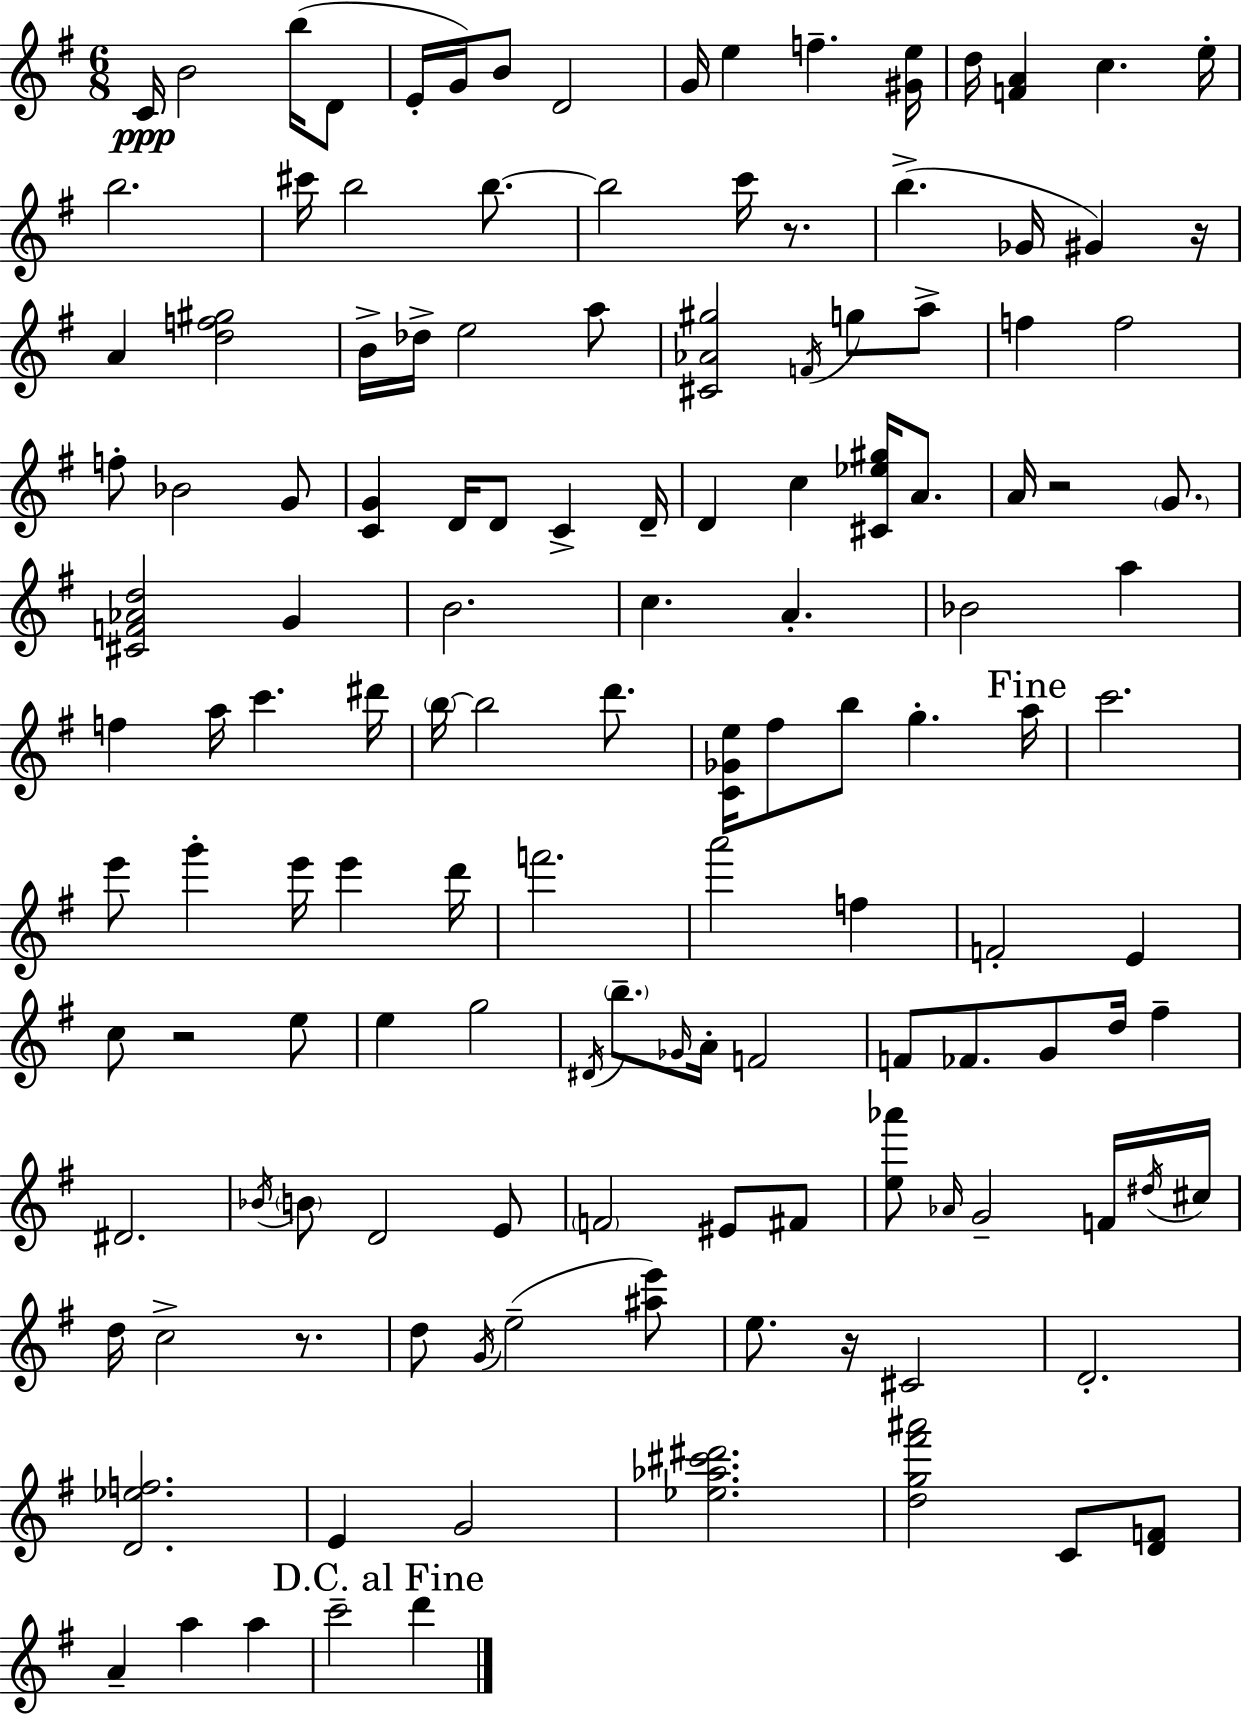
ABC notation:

X:1
T:
M:6/8
L:1/8
K:G
!ppp!C/2 B4 (b/2 D | .E/2 G/2) B D4 | G/2 e2 !tenuto!=f3 [^Ge]/2 | d/2 [=FA]2 c3 .e/2 |
b6 | ^c'/2 b4 b3/2- | b4 c'/2 z3/2 | (!accent!b3 _G/2 ^G2) z/2 |
A2 [d=f^g]4 | !accent!B/2 !accent!_d/2 e4 a | [^C_A^g]4 {/=F/2} =g !accent!=a | =f2 =f4 |
.=f _B4 G | [CG]2 D/2 D !accent!C2 !tenuto!D/2 | D2 c2 [^C_e^g]/2 A3/2 | A/2 z4 G3/2 |
[^C=F_Ad]4 G2 | B6 | c3 .A3 | _B4 a2 |
=f2 a/2 c'3 ^d'/2 | b/2- b4 d'3/2 | [C_Ge]/2 f b .=g3 a/2 "^Fine"| c'6 |
e' .g'2 e'/2 e'2 d'/2 | =f'6 | a'4 =f2 | .=F4 E2 |
c z4 e | e2 g4 | {/^D/2} !tenuto!b3/2 {_G/2} .A/2 =F4 | =F _F3/2 G d/2 !tenuto!^f2 |
^D6 | {/_B/2} =B D4 E | =F4 ^E ^F | [e_a'] {_A/2} !tenuto!G4 =F/2 {/^d/2} ^c/2 |
d/2 !accent!c4 z3/2 | d {/G/2} (!tenuto!e4 [^ae']) | e3/2 z/2 ^C4 | .D6 |
[D_e=f]6 | E2 G4 | [_e_a^c'^d']6 | [dgf'^a']4 C [D=F] |
!tenuto!A2 a2 a2 | !tenuto!c'4 d'2 "^D.C. al Fine"|]